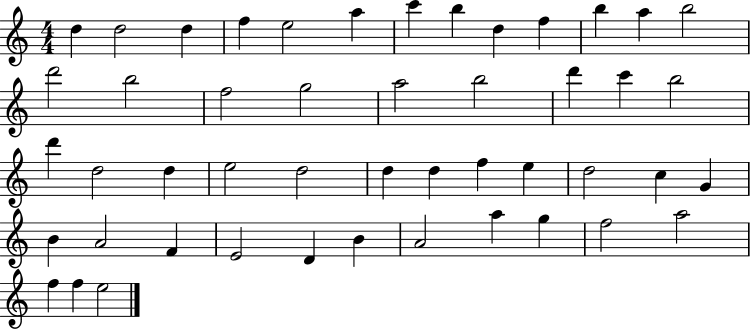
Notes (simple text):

D5/q D5/h D5/q F5/q E5/h A5/q C6/q B5/q D5/q F5/q B5/q A5/q B5/h D6/h B5/h F5/h G5/h A5/h B5/h D6/q C6/q B5/h D6/q D5/h D5/q E5/h D5/h D5/q D5/q F5/q E5/q D5/h C5/q G4/q B4/q A4/h F4/q E4/h D4/q B4/q A4/h A5/q G5/q F5/h A5/h F5/q F5/q E5/h